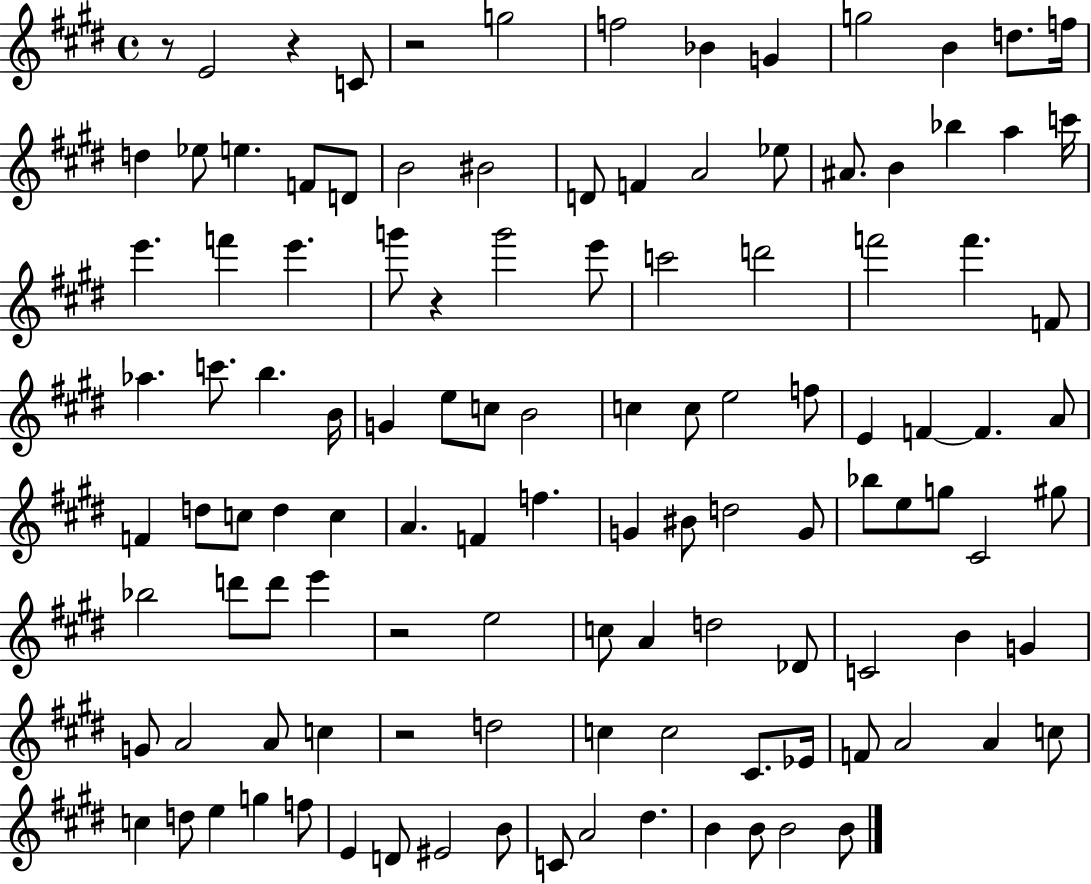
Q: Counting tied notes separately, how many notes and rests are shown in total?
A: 117